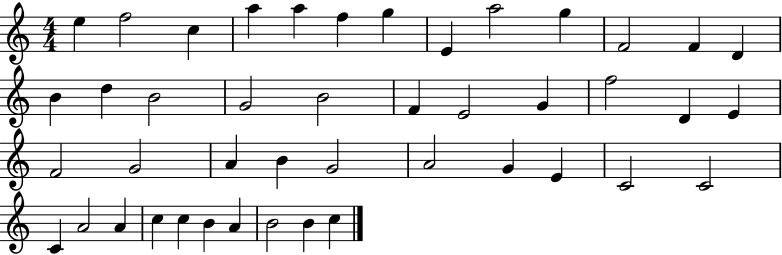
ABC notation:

X:1
T:
M:4/4
L:1/8
K:C
e2 f4 c2 | a2 a2 f2 g2 | E2 a4 g2 | F4 F2 D2 |
B2 d2 B4 | G4 B4 | F2 E4 G2 | f4 D2 E2 |
F4 G4 | A2 B2 G4 | A4 G2 E2 | C4 C4 |
C2 A4 A2 | c2 c2 B2 A2 | B4 B2 c2 |]